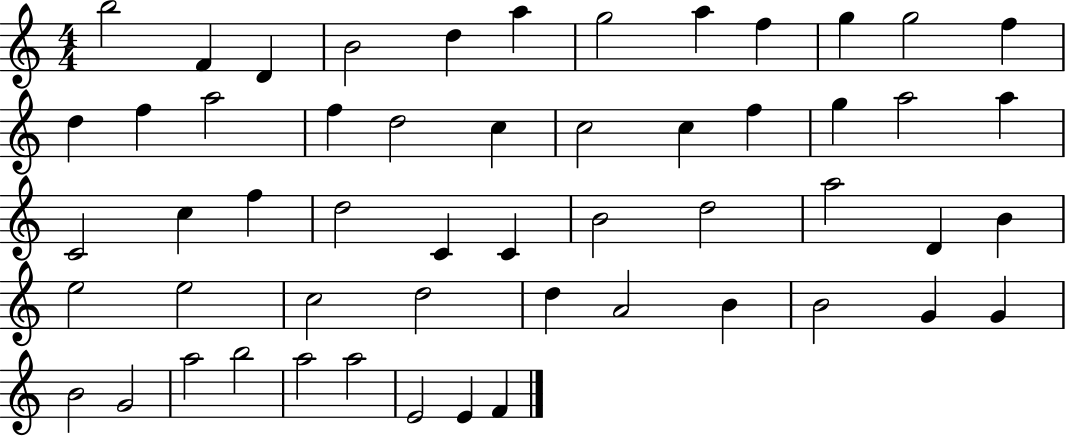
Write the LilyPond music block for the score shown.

{
  \clef treble
  \numericTimeSignature
  \time 4/4
  \key c \major
  b''2 f'4 d'4 | b'2 d''4 a''4 | g''2 a''4 f''4 | g''4 g''2 f''4 | \break d''4 f''4 a''2 | f''4 d''2 c''4 | c''2 c''4 f''4 | g''4 a''2 a''4 | \break c'2 c''4 f''4 | d''2 c'4 c'4 | b'2 d''2 | a''2 d'4 b'4 | \break e''2 e''2 | c''2 d''2 | d''4 a'2 b'4 | b'2 g'4 g'4 | \break b'2 g'2 | a''2 b''2 | a''2 a''2 | e'2 e'4 f'4 | \break \bar "|."
}